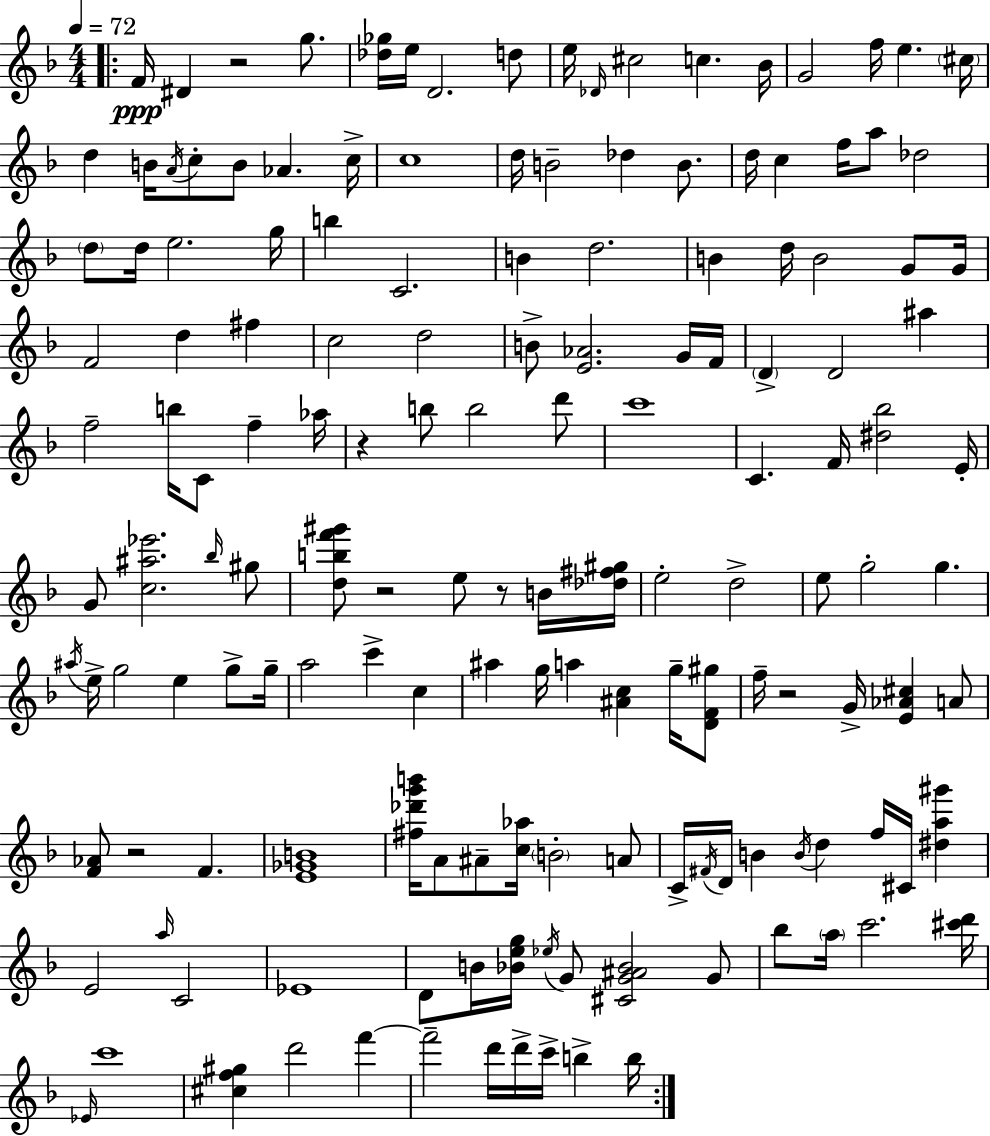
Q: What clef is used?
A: treble